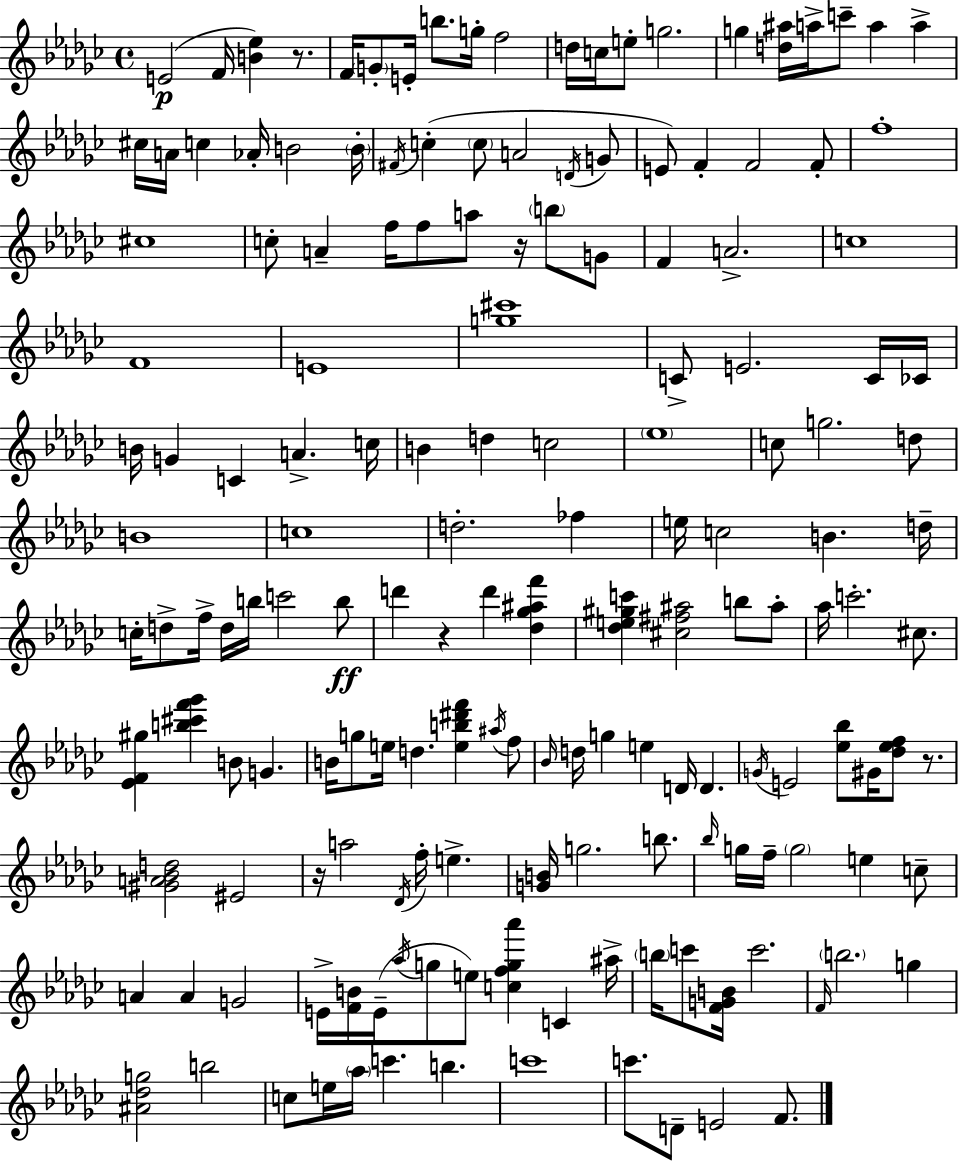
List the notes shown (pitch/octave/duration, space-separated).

E4/h F4/s [B4,Eb5]/q R/e. F4/s G4/e E4/s B5/e. G5/s F5/h D5/s C5/s E5/e G5/h. G5/q [D5,A#5]/s A5/s C6/e A5/q A5/q C#5/s A4/s C5/q Ab4/s B4/h B4/s {F#4/s} C5/q C5/e A4/h {D4/s} G4/e E4/e F4/q F4/h F4/e F5/w C#5/w C5/e A4/q F5/s F5/e A5/e R/s B5/e G4/e F4/q A4/h. C5/w F4/w E4/w [G5,C#6]/w C4/e E4/h. C4/s Cb4/s B4/s G4/q C4/q A4/q. C5/s B4/q D5/q C5/h Eb5/w C5/e G5/h. D5/e B4/w C5/w D5/h. Fb5/q E5/s C5/h B4/q. D5/s C5/s D5/e F5/s D5/s B5/s C6/h B5/e D6/q R/q D6/q [Db5,Gb5,A#5,F6]/q [Db5,E5,G#5,C6]/q [C#5,F#5,A#5]/h B5/e A#5/e Ab5/s C6/h. C#5/e. [Eb4,F4,G#5]/q [B5,C#6,F6,Gb6]/q B4/e G4/q. B4/s G5/e E5/s D5/q. [E5,B5,D#6,F6]/q {A#5/s} F5/e {Bb4/s} D5/s G5/q E5/q D4/s D4/q. {G4/s} E4/h [Eb5,Bb5]/e G#4/s [Db5,Eb5,F5]/e R/e. [G#4,A4,Bb4,D5]/h E#4/h R/s A5/h {Db4/s} F5/s E5/q. [G4,B4]/s G5/h. B5/e. {Bb5/s} G5/s F5/s G5/h E5/q C5/e A4/q A4/q G4/h E4/s [F4,B4]/s E4/s {Ab5/s} G5/e E5/e [C5,F5,G5,Ab6]/q C4/q A#5/s B5/s C6/e [F4,G4,B4]/s C6/h. {F4/s} B5/h. G5/q [A#4,Db5,G5]/h B5/h C5/e E5/s Ab5/s C6/q. B5/q. C6/w C6/e. D4/e E4/h F4/e.